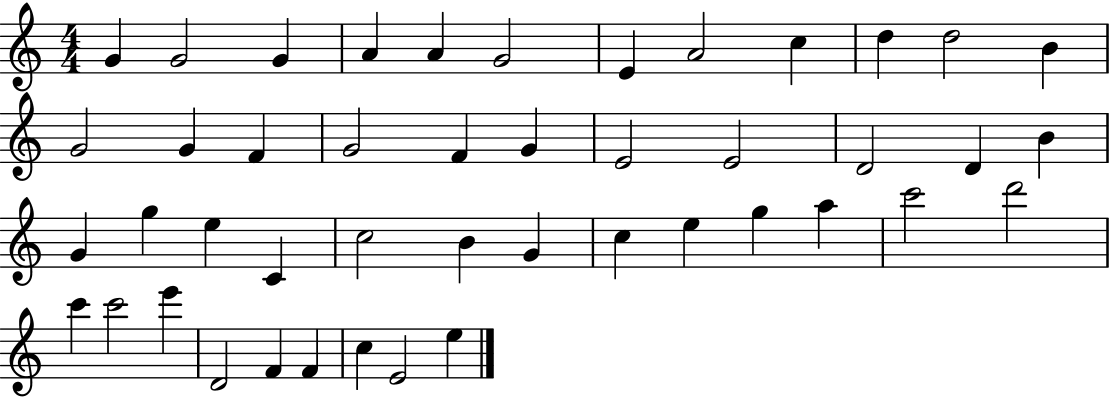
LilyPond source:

{
  \clef treble
  \numericTimeSignature
  \time 4/4
  \key c \major
  g'4 g'2 g'4 | a'4 a'4 g'2 | e'4 a'2 c''4 | d''4 d''2 b'4 | \break g'2 g'4 f'4 | g'2 f'4 g'4 | e'2 e'2 | d'2 d'4 b'4 | \break g'4 g''4 e''4 c'4 | c''2 b'4 g'4 | c''4 e''4 g''4 a''4 | c'''2 d'''2 | \break c'''4 c'''2 e'''4 | d'2 f'4 f'4 | c''4 e'2 e''4 | \bar "|."
}